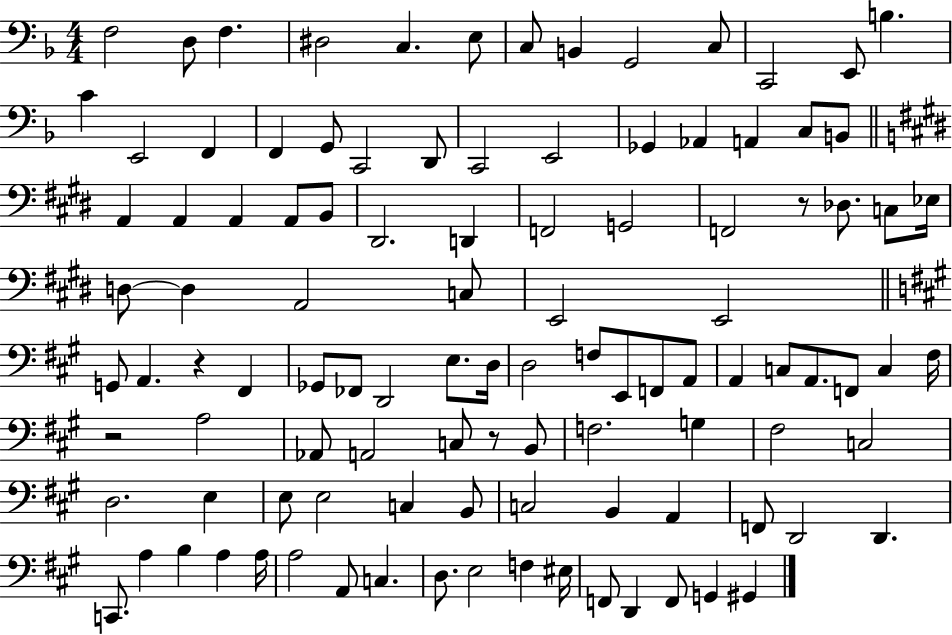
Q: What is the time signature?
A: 4/4